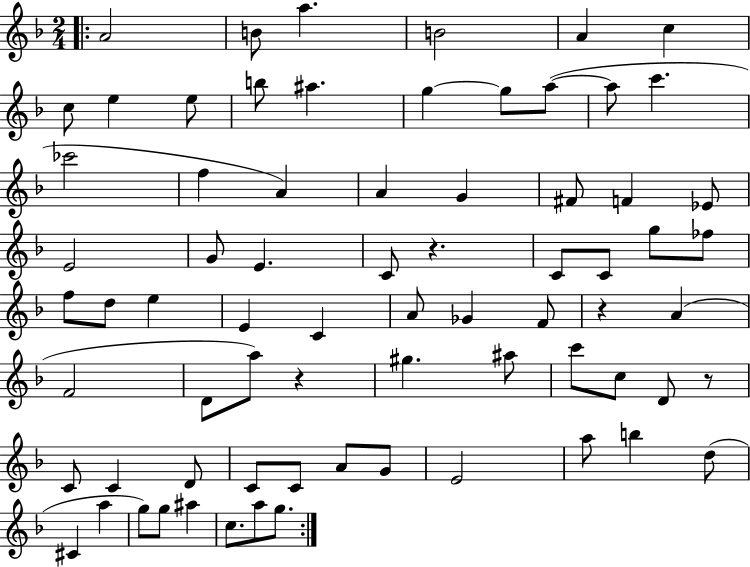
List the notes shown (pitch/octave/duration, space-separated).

A4/h B4/e A5/q. B4/h A4/q C5/q C5/e E5/q E5/e B5/e A#5/q. G5/q G5/e A5/e A5/e C6/q. Cb6/h F5/q A4/q A4/q G4/q F#4/e F4/q Eb4/e E4/h G4/e E4/q. C4/e R/q. C4/e C4/e G5/e Fb5/e F5/e D5/e E5/q E4/q C4/q A4/e Gb4/q F4/e R/q A4/q F4/h D4/e A5/e R/q G#5/q. A#5/e C6/e C5/e D4/e R/e C4/e C4/q D4/e C4/e C4/e A4/e G4/e E4/h A5/e B5/q D5/e C#4/q A5/q G5/e G5/e A#5/q C5/e. A5/e G5/e.